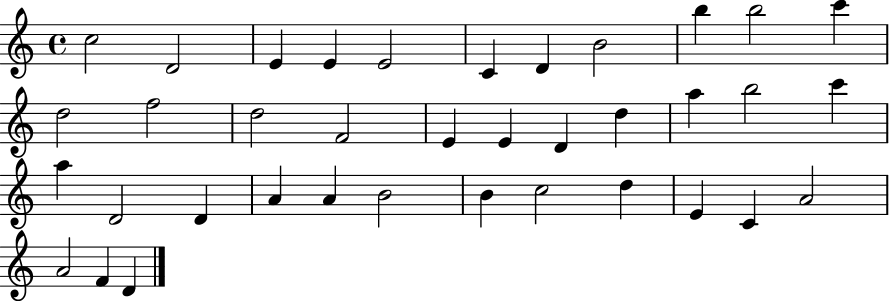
X:1
T:
M:C
L:1/8
K:C
c4 D4 | E2 E2 E4 | C2 D2 B4 | b2 b4 c'2 |
d4 f4 | d4 F4 | E2 E2 D2 d2 | a2 b4 c'2 |
a2 D4 D2 | A2 A2 B4 | B2 c4 d2 | E2 C2 A4 |
A4 F2 D2 |]